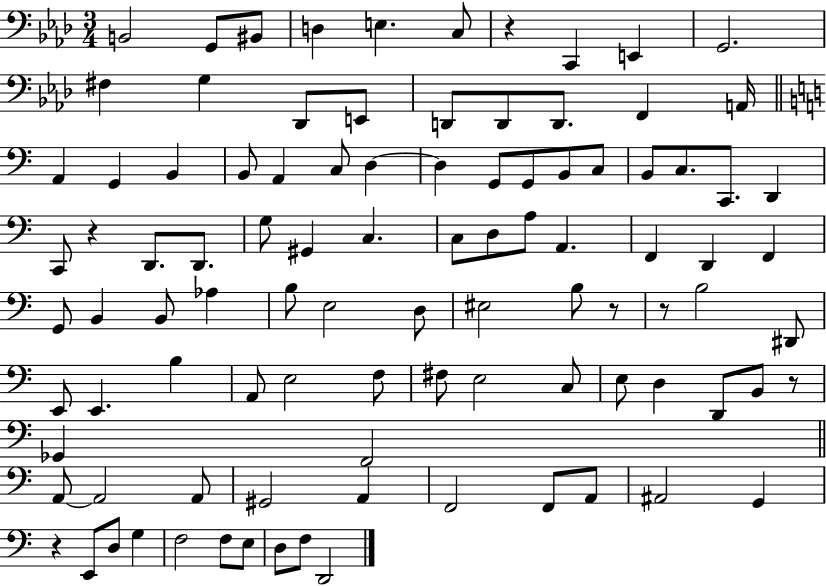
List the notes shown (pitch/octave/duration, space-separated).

B2/h G2/e B#2/e D3/q E3/q. C3/e R/q C2/q E2/q G2/h. F#3/q G3/q Db2/e E2/e D2/e D2/e D2/e. F2/q A2/s A2/q G2/q B2/q B2/e A2/q C3/e D3/q D3/q G2/e G2/e B2/e C3/e B2/e C3/e. C2/e. D2/q C2/e R/q D2/e. D2/e. G3/e G#2/q C3/q. C3/e D3/e A3/e A2/q. F2/q D2/q F2/q G2/e B2/q B2/e Ab3/q B3/e E3/h D3/e E#3/h B3/e R/e R/e B3/h D#2/e E2/e E2/q. B3/q A2/e E3/h F3/e F#3/e E3/h C3/e E3/e D3/q D2/e B2/e R/e Gb2/q F2/h A2/e A2/h A2/e G#2/h A2/q F2/h F2/e A2/e A#2/h G2/q R/q E2/e D3/e G3/q F3/h F3/e E3/e D3/e F3/e D2/h